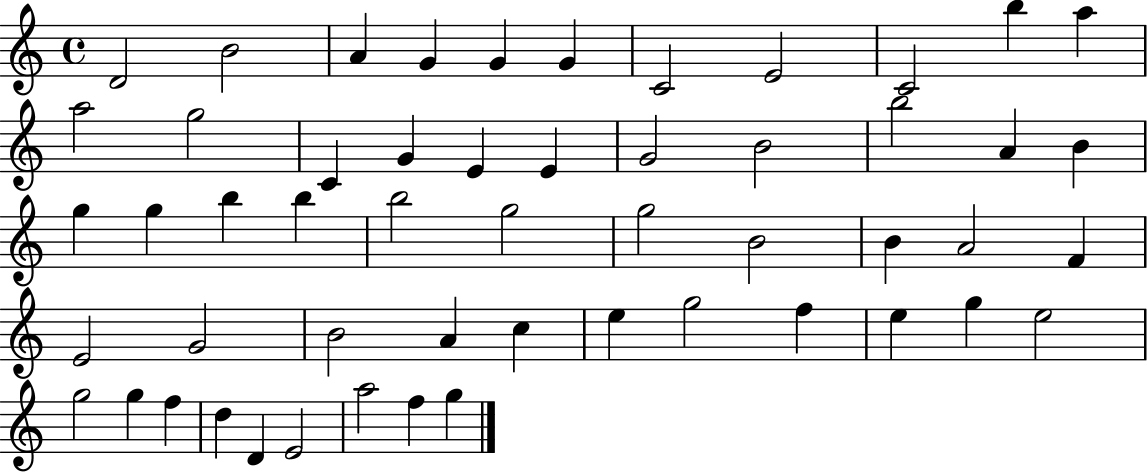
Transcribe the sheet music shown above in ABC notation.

X:1
T:
M:C
L:1/8
K:C
D4 B4 | A2 G2 G2 G2 | C4 E4 | C4 b2 a2 |
a4 g4 | C2 G2 E2 E2 | G4 B4 | b4 A2 B2 |
g2 g2 b2 b2 | b4 g4 | g4 B4 | B2 A4 F2 |
E4 G4 | B4 A2 c2 | e2 g4 f2 | e2 g2 e4 |
g4 g2 f2 | d2 D2 E4 | a4 f2 g2 |]